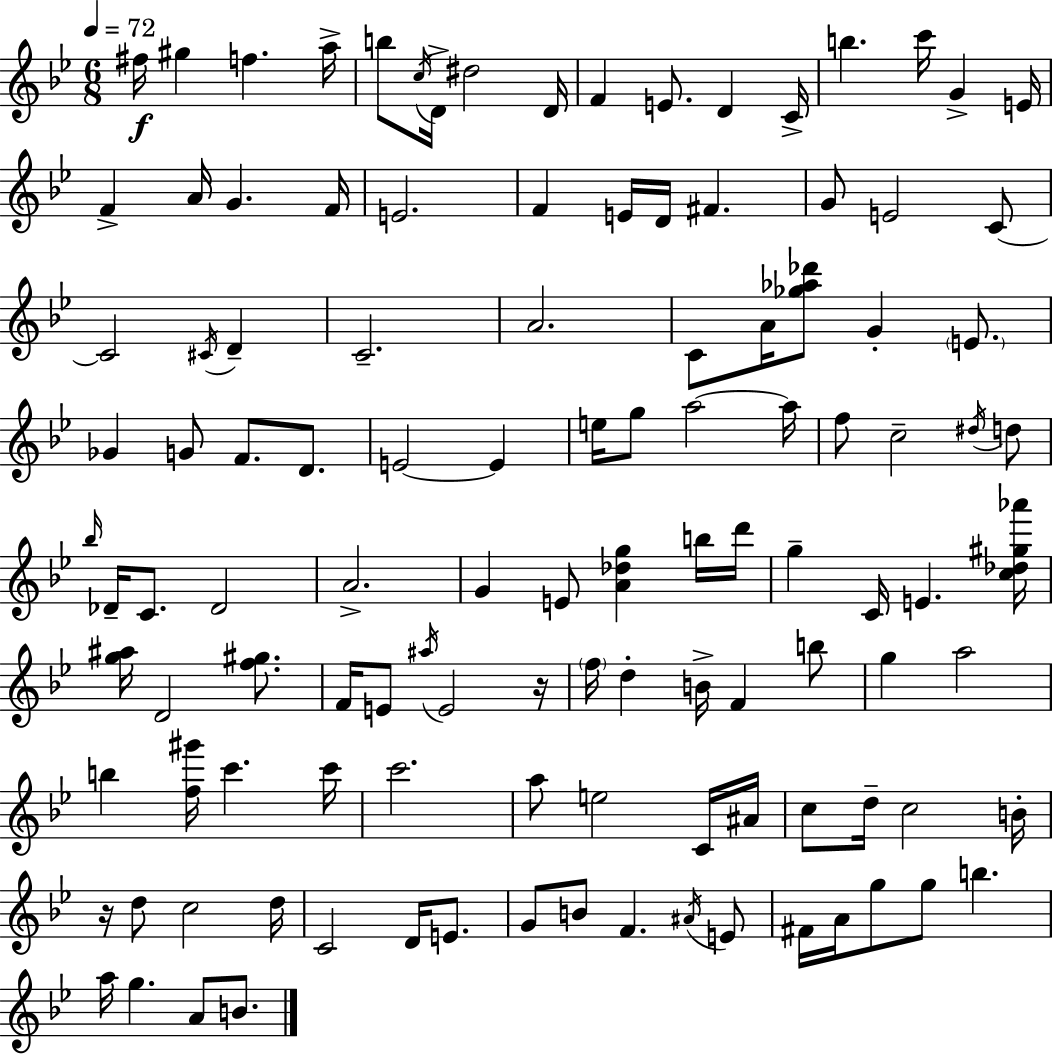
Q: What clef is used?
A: treble